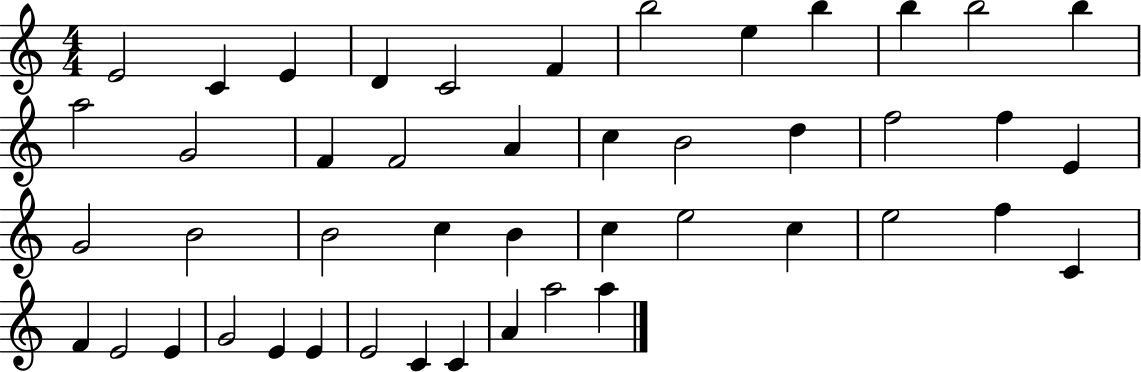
{
  \clef treble
  \numericTimeSignature
  \time 4/4
  \key c \major
  e'2 c'4 e'4 | d'4 c'2 f'4 | b''2 e''4 b''4 | b''4 b''2 b''4 | \break a''2 g'2 | f'4 f'2 a'4 | c''4 b'2 d''4 | f''2 f''4 e'4 | \break g'2 b'2 | b'2 c''4 b'4 | c''4 e''2 c''4 | e''2 f''4 c'4 | \break f'4 e'2 e'4 | g'2 e'4 e'4 | e'2 c'4 c'4 | a'4 a''2 a''4 | \break \bar "|."
}